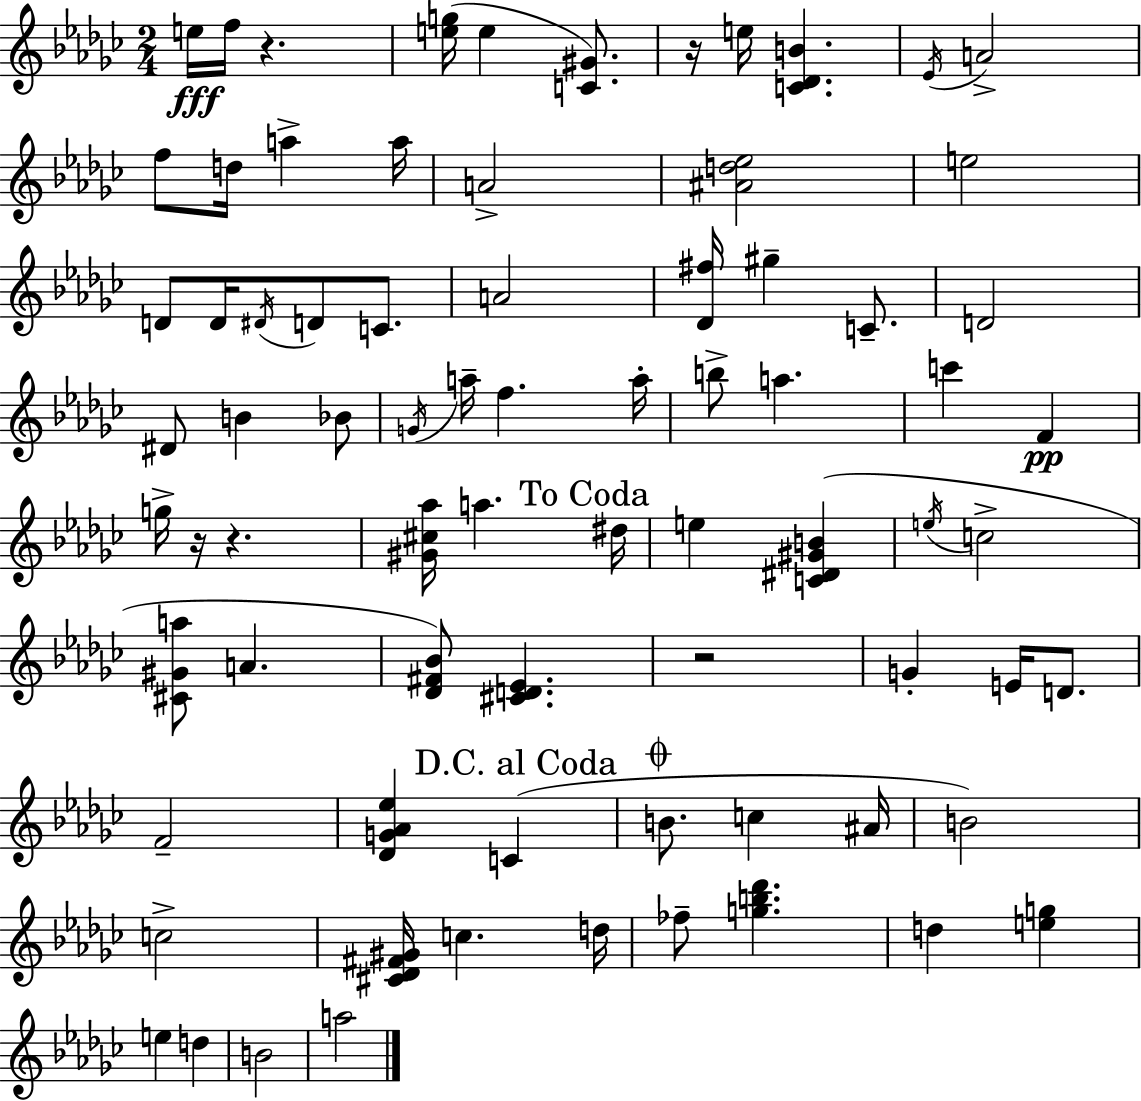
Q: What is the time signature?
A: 2/4